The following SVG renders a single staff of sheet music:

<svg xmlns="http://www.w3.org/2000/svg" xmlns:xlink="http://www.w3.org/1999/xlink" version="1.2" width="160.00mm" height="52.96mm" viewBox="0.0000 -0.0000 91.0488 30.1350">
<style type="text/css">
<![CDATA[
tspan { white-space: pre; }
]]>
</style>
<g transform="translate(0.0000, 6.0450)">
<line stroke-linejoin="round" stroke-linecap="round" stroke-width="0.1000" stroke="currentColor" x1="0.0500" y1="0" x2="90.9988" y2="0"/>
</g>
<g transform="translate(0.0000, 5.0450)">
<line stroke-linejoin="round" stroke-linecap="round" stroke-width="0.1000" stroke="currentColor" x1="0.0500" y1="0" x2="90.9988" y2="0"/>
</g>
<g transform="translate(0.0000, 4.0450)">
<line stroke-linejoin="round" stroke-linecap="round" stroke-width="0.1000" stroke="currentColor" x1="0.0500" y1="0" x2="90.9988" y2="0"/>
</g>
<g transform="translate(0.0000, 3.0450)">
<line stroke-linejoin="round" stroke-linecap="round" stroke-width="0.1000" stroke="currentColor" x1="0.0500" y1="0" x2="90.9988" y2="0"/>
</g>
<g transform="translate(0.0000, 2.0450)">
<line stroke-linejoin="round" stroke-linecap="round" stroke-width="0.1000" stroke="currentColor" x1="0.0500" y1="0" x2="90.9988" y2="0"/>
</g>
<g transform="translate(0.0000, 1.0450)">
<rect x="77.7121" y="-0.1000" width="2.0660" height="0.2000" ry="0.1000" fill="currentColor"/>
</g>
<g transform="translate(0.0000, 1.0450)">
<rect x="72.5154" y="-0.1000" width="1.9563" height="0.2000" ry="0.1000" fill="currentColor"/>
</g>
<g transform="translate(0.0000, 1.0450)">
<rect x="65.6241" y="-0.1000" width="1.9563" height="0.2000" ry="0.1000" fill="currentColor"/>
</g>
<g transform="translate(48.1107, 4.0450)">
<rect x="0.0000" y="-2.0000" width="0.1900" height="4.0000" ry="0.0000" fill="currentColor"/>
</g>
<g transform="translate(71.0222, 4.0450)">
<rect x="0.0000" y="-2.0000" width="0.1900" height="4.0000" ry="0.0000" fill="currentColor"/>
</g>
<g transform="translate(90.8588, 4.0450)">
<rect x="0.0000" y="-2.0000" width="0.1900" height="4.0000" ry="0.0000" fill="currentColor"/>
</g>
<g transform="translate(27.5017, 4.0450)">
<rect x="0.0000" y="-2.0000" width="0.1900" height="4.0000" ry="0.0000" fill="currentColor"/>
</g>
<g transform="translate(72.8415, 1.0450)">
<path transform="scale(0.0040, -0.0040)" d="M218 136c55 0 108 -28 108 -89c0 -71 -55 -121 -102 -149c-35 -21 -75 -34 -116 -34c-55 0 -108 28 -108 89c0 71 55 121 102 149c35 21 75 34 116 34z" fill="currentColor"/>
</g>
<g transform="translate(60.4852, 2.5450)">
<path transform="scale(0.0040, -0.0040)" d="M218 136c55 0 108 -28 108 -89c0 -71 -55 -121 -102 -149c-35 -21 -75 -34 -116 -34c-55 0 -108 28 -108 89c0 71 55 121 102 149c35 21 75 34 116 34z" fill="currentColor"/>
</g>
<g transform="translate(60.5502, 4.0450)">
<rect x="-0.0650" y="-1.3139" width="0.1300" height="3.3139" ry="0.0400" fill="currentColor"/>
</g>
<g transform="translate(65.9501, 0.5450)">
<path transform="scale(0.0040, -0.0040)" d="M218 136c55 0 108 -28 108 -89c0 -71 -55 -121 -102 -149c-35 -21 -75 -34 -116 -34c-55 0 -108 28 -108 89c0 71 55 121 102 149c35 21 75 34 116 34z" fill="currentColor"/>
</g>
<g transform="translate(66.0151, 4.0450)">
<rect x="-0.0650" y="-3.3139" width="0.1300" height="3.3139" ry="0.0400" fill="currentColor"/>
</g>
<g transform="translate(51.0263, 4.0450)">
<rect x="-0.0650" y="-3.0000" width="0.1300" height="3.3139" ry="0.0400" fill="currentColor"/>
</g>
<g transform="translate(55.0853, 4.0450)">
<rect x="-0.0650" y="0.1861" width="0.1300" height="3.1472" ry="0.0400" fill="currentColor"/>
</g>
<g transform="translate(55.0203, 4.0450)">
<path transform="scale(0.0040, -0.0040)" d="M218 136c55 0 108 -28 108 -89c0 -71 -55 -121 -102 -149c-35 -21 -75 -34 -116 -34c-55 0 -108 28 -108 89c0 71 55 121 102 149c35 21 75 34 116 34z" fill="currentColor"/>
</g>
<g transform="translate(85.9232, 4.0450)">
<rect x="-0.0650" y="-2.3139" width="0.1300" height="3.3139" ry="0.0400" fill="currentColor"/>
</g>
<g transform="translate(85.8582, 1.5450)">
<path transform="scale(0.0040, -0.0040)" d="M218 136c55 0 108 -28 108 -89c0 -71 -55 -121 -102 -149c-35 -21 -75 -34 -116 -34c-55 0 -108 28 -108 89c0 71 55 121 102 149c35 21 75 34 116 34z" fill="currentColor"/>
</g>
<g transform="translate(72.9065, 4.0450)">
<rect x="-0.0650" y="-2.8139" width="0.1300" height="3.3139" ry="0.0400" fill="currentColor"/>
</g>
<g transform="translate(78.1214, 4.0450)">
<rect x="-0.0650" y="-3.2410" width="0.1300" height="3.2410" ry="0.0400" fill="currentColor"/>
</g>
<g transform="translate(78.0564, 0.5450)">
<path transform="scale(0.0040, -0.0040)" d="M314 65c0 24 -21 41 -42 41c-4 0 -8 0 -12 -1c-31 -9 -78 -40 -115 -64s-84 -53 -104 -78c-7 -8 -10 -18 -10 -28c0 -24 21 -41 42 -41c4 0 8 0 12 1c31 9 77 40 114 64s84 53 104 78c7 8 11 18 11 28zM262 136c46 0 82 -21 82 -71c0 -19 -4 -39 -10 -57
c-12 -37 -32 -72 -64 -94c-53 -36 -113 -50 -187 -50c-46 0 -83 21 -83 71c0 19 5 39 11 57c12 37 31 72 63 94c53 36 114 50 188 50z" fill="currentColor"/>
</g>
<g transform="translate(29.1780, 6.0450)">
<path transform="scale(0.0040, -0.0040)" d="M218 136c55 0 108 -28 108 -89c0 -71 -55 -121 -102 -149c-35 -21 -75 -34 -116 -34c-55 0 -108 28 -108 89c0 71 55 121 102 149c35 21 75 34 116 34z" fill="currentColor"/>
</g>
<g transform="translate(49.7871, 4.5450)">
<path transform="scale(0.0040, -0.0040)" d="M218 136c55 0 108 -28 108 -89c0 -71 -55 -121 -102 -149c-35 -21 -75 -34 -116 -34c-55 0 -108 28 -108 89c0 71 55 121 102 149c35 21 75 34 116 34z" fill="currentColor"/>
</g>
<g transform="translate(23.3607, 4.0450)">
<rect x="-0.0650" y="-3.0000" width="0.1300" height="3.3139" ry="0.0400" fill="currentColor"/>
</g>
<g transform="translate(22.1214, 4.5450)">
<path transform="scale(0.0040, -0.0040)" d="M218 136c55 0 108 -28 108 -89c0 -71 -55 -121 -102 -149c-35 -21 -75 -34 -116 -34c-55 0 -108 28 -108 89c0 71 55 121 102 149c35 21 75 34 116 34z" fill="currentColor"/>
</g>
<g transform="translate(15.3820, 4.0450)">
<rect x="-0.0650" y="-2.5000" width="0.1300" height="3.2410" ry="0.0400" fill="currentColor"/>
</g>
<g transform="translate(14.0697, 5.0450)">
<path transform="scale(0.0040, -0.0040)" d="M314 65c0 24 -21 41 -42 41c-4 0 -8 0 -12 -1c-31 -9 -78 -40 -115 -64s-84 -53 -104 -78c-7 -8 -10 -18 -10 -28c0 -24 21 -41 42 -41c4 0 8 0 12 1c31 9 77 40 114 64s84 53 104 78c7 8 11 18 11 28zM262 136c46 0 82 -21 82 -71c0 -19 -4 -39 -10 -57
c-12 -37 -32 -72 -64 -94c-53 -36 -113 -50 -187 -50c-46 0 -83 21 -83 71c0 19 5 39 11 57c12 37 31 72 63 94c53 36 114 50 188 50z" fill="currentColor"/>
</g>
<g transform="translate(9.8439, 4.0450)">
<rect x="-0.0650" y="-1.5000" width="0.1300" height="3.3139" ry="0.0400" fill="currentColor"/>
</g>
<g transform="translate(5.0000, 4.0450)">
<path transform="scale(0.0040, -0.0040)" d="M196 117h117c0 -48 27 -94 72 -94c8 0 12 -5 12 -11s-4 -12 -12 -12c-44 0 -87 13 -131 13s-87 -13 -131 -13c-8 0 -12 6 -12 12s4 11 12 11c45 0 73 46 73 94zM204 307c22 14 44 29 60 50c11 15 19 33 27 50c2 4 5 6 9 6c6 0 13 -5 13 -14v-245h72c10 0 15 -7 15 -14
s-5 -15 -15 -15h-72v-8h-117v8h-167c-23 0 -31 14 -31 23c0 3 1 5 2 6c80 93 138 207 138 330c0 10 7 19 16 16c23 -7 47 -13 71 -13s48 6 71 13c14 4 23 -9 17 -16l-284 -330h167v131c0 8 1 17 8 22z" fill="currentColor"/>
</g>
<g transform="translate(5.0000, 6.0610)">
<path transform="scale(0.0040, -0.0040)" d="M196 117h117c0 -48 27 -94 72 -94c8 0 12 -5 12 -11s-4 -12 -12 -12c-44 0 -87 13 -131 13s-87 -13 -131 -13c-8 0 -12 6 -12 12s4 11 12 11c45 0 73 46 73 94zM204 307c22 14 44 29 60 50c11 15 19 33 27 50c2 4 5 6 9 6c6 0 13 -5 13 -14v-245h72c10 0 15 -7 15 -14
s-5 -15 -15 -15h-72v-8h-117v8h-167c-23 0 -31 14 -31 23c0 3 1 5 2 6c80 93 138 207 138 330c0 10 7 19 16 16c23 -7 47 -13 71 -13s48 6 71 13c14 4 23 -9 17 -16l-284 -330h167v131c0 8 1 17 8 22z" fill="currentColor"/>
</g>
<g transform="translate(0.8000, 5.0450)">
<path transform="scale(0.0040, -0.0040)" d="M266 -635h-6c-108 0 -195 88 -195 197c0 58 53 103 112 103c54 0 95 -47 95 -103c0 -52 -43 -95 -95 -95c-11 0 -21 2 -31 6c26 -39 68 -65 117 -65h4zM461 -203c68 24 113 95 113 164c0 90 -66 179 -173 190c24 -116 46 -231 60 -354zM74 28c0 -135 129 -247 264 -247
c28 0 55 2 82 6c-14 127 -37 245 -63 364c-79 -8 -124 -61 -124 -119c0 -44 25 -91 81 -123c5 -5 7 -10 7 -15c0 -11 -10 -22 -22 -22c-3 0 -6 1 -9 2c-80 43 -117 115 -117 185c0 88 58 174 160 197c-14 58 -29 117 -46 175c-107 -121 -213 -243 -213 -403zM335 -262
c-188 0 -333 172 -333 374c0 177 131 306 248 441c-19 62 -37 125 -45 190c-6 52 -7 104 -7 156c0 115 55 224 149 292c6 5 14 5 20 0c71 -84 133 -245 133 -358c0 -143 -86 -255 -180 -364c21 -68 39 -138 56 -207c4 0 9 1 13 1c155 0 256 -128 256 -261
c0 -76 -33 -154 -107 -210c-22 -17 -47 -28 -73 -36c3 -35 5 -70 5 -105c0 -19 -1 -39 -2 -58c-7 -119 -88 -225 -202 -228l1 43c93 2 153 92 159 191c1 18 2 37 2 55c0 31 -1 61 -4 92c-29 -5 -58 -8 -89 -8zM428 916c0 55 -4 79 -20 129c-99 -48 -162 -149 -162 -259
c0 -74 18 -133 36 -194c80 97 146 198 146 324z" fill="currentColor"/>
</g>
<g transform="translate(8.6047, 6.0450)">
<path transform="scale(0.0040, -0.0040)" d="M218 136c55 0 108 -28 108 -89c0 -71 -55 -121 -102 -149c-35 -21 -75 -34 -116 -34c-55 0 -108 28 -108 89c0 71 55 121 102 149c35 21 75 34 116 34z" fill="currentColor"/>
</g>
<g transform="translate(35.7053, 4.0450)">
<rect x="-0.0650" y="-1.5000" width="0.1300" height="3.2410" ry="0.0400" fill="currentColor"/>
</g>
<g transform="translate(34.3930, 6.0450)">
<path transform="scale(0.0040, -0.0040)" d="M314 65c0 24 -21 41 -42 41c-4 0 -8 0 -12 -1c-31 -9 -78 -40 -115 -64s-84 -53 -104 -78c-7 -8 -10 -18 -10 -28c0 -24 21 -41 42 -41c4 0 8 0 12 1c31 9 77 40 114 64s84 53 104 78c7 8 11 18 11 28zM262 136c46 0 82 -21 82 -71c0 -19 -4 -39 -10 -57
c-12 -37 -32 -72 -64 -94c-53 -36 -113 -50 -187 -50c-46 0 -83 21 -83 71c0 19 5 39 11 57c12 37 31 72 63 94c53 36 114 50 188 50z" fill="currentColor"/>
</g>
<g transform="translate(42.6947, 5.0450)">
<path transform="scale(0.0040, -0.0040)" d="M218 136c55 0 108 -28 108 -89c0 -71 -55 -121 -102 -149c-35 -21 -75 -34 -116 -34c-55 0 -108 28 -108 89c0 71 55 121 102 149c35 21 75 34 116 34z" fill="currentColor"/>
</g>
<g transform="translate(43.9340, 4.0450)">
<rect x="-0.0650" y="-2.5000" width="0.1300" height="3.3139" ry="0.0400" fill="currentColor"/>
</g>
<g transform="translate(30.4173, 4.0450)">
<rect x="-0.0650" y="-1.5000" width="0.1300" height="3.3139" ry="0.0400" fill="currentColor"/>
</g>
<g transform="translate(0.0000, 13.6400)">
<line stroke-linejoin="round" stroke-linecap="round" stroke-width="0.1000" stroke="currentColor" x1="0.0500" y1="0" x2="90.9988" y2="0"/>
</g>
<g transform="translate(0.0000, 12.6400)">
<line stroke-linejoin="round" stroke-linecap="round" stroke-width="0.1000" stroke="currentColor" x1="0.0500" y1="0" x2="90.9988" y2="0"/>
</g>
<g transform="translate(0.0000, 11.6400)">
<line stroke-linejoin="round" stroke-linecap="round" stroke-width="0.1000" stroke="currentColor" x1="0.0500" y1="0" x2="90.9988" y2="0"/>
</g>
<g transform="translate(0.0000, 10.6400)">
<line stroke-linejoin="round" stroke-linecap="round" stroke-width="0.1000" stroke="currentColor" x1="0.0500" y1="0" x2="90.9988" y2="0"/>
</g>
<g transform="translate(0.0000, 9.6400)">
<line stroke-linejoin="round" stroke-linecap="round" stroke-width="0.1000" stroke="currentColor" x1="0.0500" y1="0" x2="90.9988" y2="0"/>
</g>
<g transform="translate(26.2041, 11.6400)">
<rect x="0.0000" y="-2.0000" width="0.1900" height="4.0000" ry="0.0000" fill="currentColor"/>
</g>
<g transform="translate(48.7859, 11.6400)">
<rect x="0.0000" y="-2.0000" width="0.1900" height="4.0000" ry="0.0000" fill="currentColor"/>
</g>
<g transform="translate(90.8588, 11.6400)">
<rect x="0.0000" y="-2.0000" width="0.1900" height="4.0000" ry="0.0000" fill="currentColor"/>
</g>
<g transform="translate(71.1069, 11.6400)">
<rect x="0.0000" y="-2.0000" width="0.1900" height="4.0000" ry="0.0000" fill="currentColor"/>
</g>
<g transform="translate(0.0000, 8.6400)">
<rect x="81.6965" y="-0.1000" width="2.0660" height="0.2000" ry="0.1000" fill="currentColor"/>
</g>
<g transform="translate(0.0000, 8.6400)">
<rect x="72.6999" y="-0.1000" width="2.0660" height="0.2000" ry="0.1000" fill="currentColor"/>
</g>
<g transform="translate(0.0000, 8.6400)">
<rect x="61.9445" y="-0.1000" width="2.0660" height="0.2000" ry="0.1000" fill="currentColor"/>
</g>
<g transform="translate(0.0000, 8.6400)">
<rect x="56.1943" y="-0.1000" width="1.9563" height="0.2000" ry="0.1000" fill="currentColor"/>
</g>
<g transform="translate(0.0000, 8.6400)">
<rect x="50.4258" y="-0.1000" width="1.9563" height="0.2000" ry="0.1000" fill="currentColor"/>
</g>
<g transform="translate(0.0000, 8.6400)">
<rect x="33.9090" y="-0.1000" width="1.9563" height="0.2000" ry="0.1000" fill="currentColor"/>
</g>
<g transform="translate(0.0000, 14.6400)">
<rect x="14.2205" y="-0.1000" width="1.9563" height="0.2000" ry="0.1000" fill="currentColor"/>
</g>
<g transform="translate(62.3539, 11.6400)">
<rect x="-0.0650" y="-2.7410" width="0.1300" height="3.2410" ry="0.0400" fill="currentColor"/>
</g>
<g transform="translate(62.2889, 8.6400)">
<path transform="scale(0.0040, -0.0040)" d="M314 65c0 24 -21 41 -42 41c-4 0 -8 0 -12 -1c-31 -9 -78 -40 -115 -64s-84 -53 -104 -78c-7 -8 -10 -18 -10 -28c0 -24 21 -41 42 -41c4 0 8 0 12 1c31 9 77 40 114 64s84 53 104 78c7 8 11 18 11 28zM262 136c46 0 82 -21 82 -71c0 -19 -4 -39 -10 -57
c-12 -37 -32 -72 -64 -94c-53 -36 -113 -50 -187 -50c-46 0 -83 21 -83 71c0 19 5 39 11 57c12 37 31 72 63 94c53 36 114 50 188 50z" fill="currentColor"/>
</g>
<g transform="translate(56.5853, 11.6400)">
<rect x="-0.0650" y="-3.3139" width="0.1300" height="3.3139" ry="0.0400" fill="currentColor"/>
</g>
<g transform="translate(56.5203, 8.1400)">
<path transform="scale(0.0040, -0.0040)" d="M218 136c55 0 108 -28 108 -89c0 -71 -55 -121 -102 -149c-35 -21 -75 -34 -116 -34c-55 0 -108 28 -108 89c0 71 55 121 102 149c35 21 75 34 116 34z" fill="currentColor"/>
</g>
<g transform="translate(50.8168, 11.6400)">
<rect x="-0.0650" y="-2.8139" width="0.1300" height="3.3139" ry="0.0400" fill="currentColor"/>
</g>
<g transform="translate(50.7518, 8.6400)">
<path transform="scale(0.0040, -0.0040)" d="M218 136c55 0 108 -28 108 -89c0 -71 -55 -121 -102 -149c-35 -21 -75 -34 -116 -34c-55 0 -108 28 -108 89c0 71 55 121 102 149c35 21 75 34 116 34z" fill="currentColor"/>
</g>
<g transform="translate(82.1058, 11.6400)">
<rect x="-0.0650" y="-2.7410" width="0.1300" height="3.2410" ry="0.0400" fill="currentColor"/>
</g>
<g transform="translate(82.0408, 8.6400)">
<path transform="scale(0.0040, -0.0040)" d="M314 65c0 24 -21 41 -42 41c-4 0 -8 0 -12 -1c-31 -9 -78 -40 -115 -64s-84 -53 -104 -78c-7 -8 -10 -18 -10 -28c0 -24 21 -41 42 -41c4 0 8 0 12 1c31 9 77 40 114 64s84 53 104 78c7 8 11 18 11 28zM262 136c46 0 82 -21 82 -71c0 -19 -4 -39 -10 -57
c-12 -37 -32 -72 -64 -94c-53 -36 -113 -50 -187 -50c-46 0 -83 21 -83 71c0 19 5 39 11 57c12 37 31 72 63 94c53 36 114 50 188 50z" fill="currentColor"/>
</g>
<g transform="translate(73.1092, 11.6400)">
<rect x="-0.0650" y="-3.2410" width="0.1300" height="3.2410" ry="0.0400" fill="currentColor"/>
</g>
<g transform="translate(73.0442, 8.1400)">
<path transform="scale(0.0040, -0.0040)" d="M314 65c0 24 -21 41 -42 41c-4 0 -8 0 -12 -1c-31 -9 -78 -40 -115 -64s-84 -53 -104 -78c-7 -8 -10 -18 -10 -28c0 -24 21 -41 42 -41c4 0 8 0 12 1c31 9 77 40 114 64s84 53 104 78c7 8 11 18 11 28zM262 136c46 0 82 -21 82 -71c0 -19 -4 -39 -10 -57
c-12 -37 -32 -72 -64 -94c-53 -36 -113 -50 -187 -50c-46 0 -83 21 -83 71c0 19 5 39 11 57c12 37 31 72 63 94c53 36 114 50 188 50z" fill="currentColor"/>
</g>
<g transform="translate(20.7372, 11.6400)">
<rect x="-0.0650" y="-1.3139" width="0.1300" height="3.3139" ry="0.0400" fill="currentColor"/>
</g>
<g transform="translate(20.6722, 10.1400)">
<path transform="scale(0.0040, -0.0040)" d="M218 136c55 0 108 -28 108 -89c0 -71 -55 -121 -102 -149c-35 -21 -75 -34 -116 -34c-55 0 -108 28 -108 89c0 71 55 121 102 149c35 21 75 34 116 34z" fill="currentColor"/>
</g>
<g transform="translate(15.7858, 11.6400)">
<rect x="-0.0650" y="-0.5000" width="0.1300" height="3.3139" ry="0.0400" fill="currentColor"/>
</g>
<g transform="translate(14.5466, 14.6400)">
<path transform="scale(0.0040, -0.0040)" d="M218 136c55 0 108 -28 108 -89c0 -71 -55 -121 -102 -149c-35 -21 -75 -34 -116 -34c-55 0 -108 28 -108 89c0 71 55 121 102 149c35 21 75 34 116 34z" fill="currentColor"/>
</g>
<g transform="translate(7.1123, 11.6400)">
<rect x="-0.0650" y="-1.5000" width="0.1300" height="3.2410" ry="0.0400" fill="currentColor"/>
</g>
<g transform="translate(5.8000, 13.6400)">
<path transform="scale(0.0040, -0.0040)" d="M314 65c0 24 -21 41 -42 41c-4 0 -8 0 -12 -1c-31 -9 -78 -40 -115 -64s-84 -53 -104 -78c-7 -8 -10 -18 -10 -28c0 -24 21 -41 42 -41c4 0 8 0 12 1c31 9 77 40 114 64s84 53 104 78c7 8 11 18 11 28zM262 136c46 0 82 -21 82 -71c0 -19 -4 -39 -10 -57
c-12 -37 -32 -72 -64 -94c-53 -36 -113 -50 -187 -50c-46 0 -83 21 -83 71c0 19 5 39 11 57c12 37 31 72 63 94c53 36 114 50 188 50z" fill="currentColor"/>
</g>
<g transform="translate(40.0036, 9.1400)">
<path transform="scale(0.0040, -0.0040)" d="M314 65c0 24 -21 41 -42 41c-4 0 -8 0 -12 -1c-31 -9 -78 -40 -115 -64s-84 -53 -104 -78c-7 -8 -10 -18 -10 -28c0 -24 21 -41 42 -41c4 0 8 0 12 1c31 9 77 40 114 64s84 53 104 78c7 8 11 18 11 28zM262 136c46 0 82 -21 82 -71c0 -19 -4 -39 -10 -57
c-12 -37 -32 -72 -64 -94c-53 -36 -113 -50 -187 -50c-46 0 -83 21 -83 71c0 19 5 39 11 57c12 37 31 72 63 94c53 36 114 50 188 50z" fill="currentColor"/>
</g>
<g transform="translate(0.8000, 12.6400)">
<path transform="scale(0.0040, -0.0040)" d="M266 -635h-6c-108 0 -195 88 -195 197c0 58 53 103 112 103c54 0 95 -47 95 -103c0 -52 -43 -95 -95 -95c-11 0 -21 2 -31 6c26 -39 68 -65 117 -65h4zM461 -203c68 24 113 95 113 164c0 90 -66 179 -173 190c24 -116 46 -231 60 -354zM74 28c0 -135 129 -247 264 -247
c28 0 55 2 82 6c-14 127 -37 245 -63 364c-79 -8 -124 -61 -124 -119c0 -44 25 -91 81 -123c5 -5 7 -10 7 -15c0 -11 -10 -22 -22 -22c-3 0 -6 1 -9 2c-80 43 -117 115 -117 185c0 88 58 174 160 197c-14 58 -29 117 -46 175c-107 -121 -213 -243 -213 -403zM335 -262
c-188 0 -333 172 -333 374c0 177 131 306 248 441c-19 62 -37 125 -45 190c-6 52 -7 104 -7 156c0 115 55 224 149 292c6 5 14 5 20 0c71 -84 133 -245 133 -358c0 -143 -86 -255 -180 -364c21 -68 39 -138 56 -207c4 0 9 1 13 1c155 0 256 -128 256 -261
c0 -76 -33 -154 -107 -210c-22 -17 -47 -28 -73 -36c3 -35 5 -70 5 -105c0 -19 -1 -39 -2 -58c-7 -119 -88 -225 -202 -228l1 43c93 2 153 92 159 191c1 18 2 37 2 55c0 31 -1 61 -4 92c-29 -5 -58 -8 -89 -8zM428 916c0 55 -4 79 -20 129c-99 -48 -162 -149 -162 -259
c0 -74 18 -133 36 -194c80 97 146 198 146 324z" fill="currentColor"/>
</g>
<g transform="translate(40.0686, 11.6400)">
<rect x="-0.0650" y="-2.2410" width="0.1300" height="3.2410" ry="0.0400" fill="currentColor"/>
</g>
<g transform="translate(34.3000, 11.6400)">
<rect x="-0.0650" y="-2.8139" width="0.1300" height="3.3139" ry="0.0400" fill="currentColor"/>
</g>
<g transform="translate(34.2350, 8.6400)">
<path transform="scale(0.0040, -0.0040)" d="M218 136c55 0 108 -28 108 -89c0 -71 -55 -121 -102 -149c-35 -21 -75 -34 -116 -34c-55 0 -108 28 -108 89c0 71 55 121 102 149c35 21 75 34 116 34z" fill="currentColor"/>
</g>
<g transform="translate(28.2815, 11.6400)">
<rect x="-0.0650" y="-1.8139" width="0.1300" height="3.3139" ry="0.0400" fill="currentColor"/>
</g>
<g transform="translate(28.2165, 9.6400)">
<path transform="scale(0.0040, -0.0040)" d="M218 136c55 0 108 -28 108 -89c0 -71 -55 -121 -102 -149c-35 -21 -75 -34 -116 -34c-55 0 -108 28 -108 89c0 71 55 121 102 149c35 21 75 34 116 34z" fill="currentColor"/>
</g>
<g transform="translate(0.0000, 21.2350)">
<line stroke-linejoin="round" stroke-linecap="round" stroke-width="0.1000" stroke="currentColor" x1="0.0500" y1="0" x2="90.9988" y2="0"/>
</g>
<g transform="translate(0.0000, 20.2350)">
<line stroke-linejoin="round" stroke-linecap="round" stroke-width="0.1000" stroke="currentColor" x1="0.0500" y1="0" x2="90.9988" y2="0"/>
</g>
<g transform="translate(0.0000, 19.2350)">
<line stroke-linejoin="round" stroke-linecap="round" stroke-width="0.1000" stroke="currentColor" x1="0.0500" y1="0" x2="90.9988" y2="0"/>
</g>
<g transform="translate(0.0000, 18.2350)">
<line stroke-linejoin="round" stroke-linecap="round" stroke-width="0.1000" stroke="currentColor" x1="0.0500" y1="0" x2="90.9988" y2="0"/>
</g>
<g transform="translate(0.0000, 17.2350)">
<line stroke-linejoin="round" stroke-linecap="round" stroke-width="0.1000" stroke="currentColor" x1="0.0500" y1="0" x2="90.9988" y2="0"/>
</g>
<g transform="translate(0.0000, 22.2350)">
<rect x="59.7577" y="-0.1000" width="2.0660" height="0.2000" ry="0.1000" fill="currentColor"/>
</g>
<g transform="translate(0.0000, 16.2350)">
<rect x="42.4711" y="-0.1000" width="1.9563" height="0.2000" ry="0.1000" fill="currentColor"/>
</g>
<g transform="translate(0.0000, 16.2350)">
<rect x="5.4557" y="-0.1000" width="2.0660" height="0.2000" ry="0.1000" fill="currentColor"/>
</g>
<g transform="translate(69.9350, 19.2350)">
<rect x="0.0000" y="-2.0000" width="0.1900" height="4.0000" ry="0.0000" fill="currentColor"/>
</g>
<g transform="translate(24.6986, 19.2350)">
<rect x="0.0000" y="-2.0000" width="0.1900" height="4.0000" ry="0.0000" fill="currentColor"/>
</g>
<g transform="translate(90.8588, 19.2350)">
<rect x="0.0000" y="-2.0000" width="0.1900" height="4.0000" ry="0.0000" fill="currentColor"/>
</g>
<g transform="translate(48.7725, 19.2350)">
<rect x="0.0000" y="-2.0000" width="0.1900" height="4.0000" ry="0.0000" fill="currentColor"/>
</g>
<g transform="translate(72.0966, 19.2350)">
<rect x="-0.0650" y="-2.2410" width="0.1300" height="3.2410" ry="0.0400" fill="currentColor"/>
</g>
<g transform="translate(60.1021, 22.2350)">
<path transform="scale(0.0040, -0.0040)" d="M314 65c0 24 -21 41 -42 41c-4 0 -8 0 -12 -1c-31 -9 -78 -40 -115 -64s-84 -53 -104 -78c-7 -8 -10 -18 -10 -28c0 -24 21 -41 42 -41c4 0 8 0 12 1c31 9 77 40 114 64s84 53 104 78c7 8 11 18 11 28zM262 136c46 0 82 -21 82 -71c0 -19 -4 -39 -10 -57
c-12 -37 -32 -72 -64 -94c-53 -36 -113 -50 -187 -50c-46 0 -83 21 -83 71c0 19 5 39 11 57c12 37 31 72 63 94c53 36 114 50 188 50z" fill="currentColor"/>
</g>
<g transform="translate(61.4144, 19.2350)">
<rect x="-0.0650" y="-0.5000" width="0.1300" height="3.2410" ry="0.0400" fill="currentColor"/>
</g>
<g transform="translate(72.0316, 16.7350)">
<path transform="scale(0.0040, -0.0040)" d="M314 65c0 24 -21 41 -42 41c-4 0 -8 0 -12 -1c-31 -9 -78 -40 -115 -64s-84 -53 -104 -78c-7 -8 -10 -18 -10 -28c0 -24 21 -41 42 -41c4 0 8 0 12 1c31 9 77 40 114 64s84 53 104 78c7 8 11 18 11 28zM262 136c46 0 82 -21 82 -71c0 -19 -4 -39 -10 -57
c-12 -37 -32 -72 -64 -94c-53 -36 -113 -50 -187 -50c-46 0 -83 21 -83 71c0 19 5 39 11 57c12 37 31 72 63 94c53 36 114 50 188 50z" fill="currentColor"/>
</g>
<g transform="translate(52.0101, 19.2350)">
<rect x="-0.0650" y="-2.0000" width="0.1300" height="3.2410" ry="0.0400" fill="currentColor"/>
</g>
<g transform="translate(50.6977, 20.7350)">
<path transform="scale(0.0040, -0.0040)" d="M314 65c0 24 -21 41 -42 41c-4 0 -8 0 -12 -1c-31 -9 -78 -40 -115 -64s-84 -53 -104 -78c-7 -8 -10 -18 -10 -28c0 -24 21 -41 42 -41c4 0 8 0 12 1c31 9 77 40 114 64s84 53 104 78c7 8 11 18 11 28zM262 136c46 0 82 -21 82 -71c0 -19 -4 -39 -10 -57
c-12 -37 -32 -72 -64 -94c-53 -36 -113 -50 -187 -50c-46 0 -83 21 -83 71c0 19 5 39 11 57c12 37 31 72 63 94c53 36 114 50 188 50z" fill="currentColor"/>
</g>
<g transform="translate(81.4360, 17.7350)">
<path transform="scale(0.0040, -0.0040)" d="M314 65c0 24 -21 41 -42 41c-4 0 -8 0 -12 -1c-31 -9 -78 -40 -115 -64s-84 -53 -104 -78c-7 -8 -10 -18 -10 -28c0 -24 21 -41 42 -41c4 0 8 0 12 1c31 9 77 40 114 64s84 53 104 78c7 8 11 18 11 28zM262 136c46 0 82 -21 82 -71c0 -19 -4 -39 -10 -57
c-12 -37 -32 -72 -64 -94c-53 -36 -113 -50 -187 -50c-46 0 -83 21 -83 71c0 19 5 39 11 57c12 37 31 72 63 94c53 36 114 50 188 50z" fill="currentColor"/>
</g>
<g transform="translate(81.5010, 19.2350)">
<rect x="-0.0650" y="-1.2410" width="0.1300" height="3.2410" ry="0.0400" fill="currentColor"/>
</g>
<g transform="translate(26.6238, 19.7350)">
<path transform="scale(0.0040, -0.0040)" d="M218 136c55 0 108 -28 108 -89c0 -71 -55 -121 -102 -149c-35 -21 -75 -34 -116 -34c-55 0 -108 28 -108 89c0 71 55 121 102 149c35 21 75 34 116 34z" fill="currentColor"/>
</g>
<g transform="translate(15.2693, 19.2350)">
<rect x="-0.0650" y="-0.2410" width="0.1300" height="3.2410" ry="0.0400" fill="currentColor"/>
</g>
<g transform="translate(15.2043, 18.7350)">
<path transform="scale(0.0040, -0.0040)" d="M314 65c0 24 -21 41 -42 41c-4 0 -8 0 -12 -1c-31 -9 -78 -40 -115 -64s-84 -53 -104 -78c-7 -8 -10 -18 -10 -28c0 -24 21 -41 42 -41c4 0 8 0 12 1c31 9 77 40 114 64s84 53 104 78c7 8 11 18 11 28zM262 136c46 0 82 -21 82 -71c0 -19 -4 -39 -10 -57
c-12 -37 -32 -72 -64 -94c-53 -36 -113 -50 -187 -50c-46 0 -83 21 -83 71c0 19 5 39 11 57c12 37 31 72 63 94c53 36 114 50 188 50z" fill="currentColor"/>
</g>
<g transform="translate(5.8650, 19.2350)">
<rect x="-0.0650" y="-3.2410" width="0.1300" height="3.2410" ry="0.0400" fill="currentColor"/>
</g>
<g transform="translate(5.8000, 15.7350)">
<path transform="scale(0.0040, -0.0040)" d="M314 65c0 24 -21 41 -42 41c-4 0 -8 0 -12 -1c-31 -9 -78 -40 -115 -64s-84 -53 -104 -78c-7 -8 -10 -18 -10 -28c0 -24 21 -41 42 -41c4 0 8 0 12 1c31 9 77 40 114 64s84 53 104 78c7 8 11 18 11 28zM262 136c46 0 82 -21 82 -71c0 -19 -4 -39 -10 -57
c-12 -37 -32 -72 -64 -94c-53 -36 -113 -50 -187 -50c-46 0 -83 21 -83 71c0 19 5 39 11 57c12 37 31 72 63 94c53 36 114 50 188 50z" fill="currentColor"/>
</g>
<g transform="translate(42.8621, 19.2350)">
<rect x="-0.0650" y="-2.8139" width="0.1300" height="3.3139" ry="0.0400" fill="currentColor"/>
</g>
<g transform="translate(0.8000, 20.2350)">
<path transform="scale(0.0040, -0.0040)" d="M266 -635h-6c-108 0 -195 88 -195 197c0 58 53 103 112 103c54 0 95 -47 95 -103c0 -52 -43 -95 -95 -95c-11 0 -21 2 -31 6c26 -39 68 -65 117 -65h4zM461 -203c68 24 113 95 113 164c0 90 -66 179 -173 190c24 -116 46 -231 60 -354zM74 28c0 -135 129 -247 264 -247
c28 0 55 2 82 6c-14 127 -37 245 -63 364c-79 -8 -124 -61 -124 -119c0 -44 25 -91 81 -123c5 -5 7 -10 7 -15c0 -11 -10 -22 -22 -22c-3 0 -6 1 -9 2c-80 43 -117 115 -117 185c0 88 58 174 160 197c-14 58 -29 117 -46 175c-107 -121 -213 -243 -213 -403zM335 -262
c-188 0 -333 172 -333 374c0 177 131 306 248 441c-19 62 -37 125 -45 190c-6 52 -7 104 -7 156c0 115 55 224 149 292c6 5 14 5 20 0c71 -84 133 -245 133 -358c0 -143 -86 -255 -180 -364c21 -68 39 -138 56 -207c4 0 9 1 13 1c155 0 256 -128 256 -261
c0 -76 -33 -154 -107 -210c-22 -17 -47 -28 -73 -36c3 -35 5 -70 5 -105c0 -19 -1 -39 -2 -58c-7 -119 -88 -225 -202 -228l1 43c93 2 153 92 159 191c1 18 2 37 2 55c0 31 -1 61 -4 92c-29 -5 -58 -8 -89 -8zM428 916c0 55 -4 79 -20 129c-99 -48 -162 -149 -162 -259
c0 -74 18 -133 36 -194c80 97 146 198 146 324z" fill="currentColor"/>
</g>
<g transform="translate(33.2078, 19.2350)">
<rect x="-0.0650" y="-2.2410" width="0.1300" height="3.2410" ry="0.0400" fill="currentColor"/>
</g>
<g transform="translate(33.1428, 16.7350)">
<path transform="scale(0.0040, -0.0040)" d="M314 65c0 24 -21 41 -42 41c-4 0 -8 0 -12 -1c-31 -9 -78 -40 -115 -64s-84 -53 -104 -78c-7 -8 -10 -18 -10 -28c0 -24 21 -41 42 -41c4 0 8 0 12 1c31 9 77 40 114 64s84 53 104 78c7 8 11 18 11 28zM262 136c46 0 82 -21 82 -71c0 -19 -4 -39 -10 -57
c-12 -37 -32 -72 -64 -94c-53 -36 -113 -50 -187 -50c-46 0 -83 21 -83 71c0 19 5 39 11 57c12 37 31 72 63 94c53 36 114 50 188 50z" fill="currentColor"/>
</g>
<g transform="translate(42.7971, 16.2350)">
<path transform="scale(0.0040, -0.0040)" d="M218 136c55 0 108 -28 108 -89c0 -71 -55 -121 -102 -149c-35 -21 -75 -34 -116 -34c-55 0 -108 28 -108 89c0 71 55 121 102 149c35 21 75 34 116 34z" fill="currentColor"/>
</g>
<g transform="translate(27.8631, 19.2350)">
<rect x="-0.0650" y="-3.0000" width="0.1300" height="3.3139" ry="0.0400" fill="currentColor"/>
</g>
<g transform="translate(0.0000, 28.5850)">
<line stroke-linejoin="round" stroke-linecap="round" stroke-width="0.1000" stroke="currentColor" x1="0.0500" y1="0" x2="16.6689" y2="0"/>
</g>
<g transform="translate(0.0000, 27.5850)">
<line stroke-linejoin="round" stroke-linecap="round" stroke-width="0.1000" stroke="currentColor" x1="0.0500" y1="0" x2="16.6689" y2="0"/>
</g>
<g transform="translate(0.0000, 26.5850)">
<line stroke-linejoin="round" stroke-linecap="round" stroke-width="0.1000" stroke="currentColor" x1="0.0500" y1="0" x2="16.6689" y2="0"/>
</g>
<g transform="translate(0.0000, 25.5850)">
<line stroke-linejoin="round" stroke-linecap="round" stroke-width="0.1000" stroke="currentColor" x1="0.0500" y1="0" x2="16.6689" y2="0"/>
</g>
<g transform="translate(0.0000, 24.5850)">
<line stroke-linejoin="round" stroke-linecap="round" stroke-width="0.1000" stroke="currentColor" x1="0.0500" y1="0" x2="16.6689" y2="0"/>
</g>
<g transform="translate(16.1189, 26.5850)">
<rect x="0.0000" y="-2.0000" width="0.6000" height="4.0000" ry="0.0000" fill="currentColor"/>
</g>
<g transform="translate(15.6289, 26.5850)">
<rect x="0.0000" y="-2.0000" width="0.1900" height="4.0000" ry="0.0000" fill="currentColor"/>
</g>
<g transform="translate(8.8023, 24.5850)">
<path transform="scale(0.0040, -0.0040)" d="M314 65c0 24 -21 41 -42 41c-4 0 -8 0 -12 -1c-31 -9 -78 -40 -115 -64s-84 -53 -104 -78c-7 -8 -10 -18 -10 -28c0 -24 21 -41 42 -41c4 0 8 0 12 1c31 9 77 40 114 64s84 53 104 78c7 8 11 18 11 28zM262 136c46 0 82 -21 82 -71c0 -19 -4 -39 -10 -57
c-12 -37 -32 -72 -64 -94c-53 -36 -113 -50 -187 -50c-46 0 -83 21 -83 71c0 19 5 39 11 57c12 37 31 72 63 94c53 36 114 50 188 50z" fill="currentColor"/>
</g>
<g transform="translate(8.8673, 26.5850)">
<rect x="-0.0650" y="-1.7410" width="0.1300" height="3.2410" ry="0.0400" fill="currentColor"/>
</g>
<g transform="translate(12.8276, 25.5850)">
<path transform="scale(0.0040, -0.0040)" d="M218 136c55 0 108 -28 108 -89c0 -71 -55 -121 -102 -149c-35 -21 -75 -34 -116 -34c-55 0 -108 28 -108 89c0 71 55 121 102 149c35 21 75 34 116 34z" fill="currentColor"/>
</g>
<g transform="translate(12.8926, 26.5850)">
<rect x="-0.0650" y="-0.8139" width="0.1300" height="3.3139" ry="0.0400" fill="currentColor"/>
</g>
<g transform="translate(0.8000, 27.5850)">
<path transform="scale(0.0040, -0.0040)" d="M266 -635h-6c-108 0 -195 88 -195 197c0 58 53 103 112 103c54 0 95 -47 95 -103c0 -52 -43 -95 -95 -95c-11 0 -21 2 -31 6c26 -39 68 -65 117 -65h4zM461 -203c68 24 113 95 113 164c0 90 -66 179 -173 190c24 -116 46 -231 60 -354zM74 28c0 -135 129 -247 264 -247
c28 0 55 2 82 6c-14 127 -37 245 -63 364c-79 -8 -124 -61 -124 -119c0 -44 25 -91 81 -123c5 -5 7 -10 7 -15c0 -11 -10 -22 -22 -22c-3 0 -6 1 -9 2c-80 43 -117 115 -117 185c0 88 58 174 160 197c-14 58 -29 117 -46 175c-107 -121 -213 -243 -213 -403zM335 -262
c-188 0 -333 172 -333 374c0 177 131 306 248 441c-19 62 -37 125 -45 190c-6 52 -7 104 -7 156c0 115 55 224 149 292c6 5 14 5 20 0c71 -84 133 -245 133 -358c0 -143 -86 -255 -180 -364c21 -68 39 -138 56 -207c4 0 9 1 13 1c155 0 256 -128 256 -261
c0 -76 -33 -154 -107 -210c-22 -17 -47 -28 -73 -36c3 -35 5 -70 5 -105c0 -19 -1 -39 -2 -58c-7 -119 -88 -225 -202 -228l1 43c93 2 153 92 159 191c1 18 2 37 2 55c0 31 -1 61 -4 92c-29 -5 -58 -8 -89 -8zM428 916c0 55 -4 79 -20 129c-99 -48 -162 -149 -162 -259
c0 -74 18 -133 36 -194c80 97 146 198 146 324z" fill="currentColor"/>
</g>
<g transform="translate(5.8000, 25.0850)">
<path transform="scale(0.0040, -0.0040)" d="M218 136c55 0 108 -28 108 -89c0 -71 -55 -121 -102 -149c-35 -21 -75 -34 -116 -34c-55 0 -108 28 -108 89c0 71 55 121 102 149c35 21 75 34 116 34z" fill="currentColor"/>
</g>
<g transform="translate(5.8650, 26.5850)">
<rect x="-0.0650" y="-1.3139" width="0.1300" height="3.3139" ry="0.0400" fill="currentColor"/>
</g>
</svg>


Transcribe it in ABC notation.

X:1
T:
M:4/4
L:1/8
K:C
E2 G4 A2 | E2 E4 G2 | A2 B2 e2 b2 | a2 b4 g2 |
E4 C2 e2 | f2 a2 g4 | a2 b2 a4 | b4 a4 |
b4 c4 | A2 g4 a2 | F4 C4 | g4 e4 |
e2 f4 d2 |]